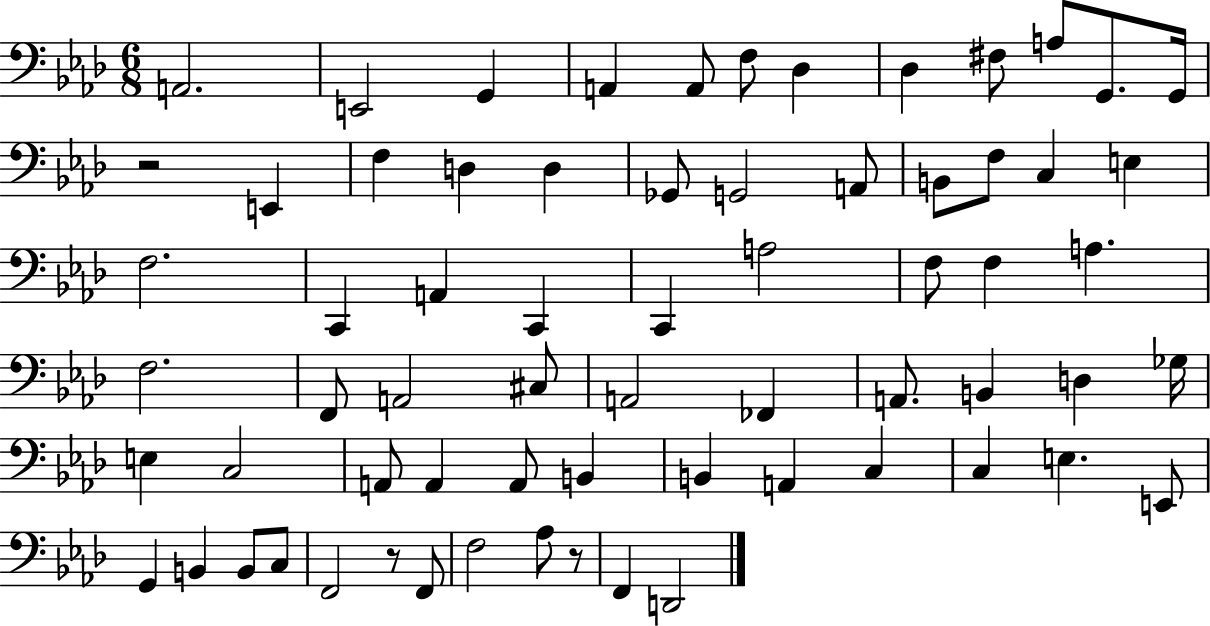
X:1
T:
M:6/8
L:1/8
K:Ab clef=bass
=A,,6 | =E,,4 G,,2 | =A,,2 =A,, F, D,2 | D,2 ^F, =A, G,,3/2 G,,/2 |
z4 =E,,2 | F,2 =D,2 =D,2 | _G,, =G,,4 =A,, | =B,, F, C,2 =E,2 |
F,6 | C,,2 =A,,2 C,,2 | C,,2 =A,4 | F, F,2 =A,3 |
F,6 | F,, =A,,4 ^C, | =A,,4 _F,,2 | =A,,3/2 =B,,2 =D,2 _G,/2 |
=E,2 C,4 | =A,, =A,,2 =A,, =B,,2 | =B,,2 =A,,2 C,2 | C,2 =E,3 =E,, |
G,,2 =B,,2 =B,, C, | F,,4 z F,, | F,4 A, z | F,,2 =D,,4 |]